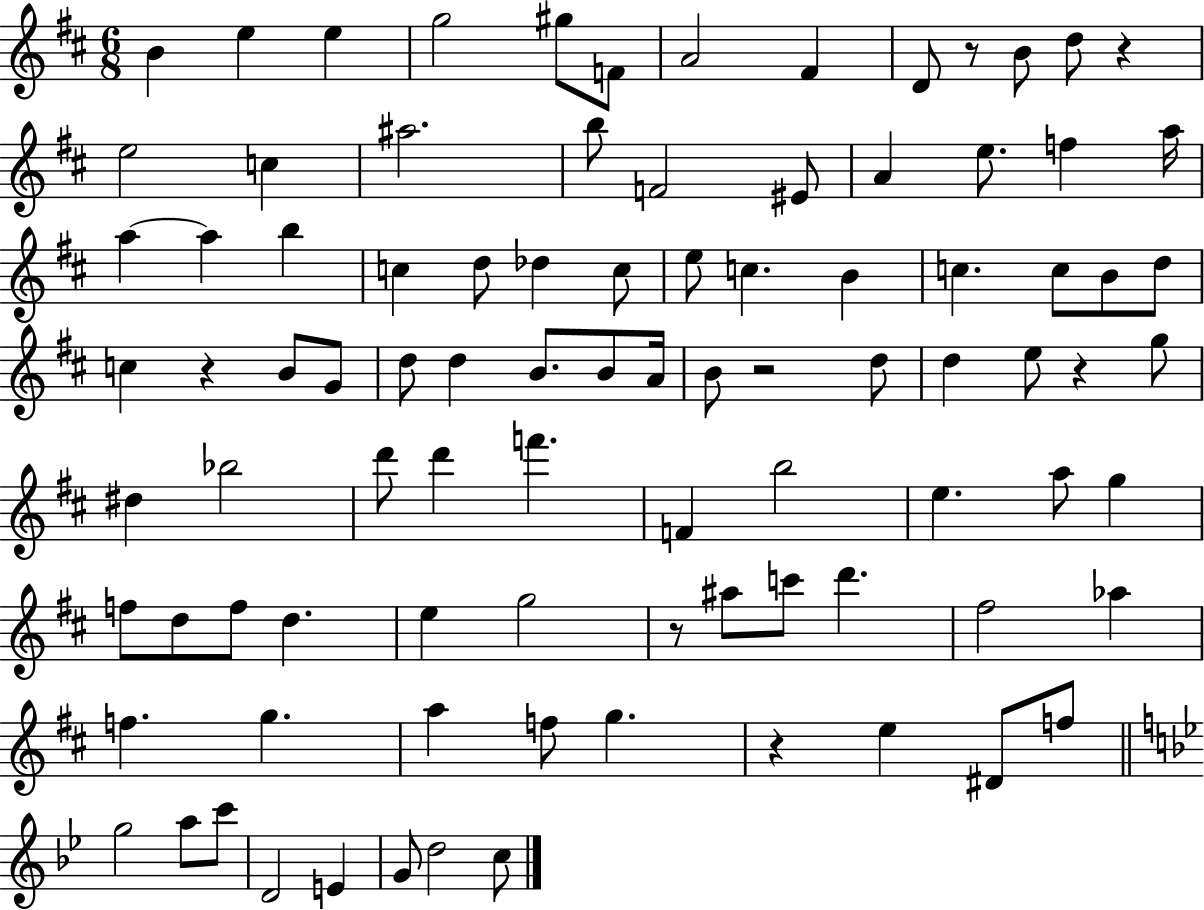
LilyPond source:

{
  \clef treble
  \numericTimeSignature
  \time 6/8
  \key d \major
  b'4 e''4 e''4 | g''2 gis''8 f'8 | a'2 fis'4 | d'8 r8 b'8 d''8 r4 | \break e''2 c''4 | ais''2. | b''8 f'2 eis'8 | a'4 e''8. f''4 a''16 | \break a''4~ a''4 b''4 | c''4 d''8 des''4 c''8 | e''8 c''4. b'4 | c''4. c''8 b'8 d''8 | \break c''4 r4 b'8 g'8 | d''8 d''4 b'8. b'8 a'16 | b'8 r2 d''8 | d''4 e''8 r4 g''8 | \break dis''4 bes''2 | d'''8 d'''4 f'''4. | f'4 b''2 | e''4. a''8 g''4 | \break f''8 d''8 f''8 d''4. | e''4 g''2 | r8 ais''8 c'''8 d'''4. | fis''2 aes''4 | \break f''4. g''4. | a''4 f''8 g''4. | r4 e''4 dis'8 f''8 | \bar "||" \break \key g \minor g''2 a''8 c'''8 | d'2 e'4 | g'8 d''2 c''8 | \bar "|."
}